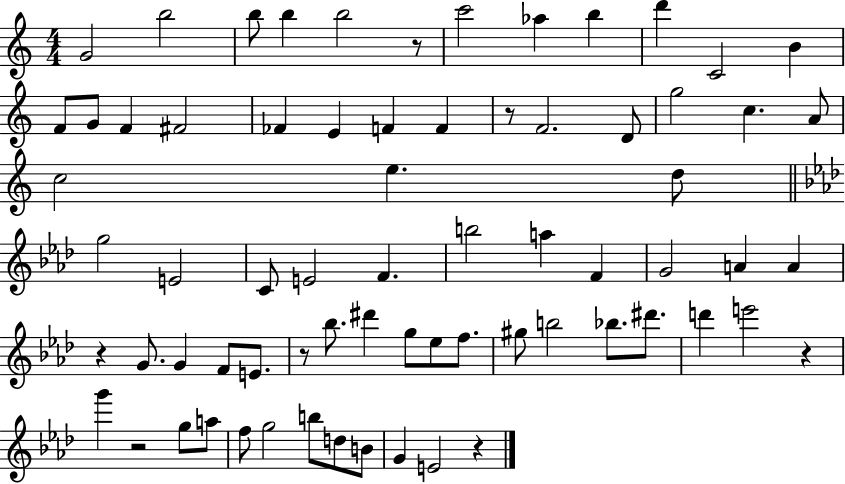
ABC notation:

X:1
T:
M:4/4
L:1/8
K:C
G4 b4 | b b2 b4 z | c'4 _a2 b2 | d'2 C4 B2 |
F G F2 ^F4 | _F2 E2 =F2 =F2 | z F6 D | g4 c3 A |
c4 e3 d ||
K:Ab
g4 =E4 | C =E4 F3 | =b4 =a2 F2 | G4 =A2 =A2 |
z2 G3/2 G2 F =E3/2 | z b3/2 ^d'2 g e f3/2 | ^g =b4 _b3/2 ^d'3/2 | =d'2 =e'4 z2 |
g'2 z4 g =a | f g4 =b =d =B | G2 =E4 z2 |]